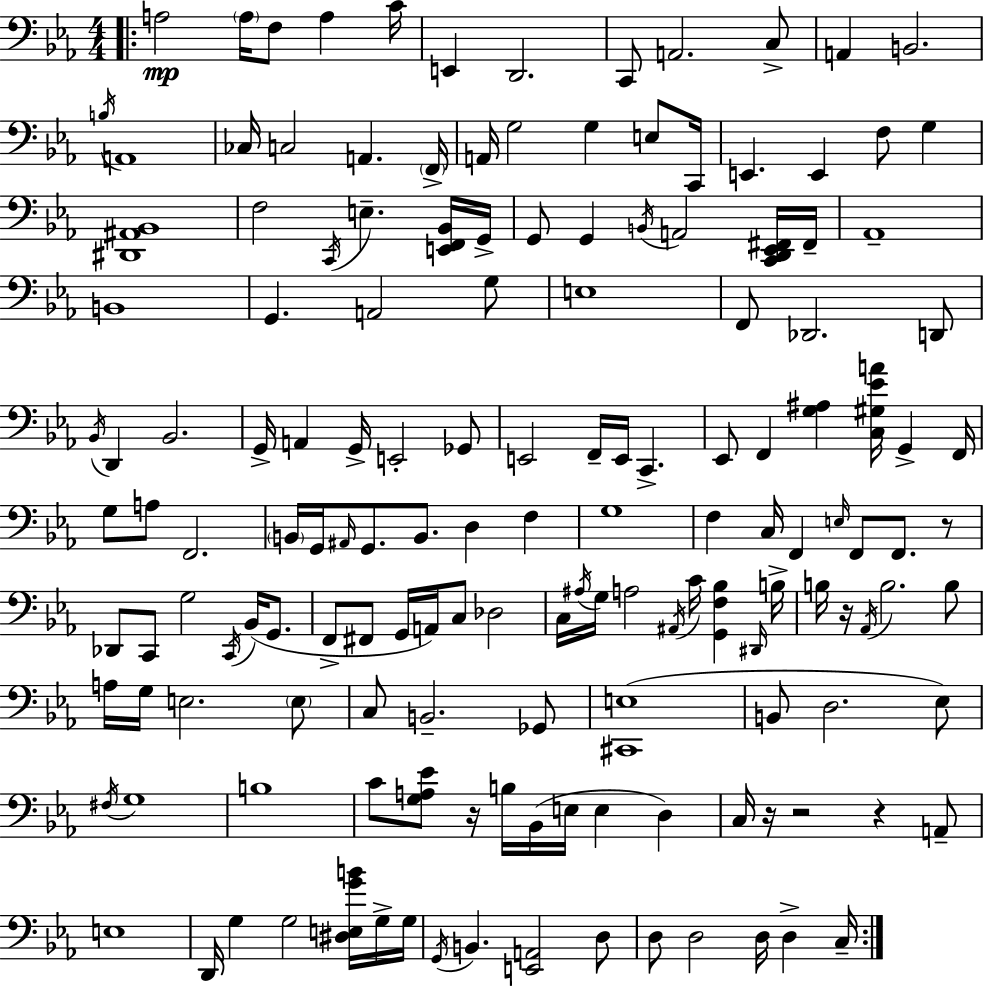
{
  \clef bass
  \numericTimeSignature
  \time 4/4
  \key ees \major
  \repeat volta 2 { \bar ".|:" a2\mp \parenthesize a16 f8 a4 c'16 | e,4 d,2. | c,8 a,2. c8-> | a,4 b,2. | \break \acciaccatura { b16 } a,1 | ces16 c2 a,4. \parenthesize f,16-> | a,16 g2 g4 e8 c,16 | e,4. e,4 f8 g4 | \break <dis, ais, bes,>1 | f2 \acciaccatura { c,16 } e4.-- <e, f, bes,>16 g,16-> | g,8 g,4 \acciaccatura { b,16 } a,2 <c, d, ees, fis,>16 fis,16-- | aes,1-- | \break b,1 | g,4. a,2 g8 | e1 | f,8 des,2. d,8 | \break \acciaccatura { bes,16 } d,4 bes,2. | g,16-> a,4 g,16-> e,2-. ges,8 | e,2 f,16-- e,16 c,4.-> | ees,8 f,4 <g ais>4 <c gis ees' a'>16 g,4-> f,16 | \break g8 a8 f,2. | \parenthesize b,16 g,16 \grace { ais,16 } g,8. b,8. d4 f4 | g1 | f4 c16 f,4 \grace { e16 } f,8 f,8. r8 | \break des,8 c,8 g2 \acciaccatura { c,16 } bes,16( g,8. | f,8-> fis,8 g,16 a,16) c8 des2 | c16 \acciaccatura { ais16 } g16 a2 \acciaccatura { ais,16 } c'16 <g, f bes>4 \grace { dis,16 } b16-> | b16 r16 \acciaccatura { aes,16 } b2. b8 | \break a16 g16 e2. \parenthesize e8 | c8 b,2.-- ges,8 | <cis, e>1( | b,8 d2. ees8) | \break \acciaccatura { fis16 } g1 | b1 | c'8 <g a ees'>8 r16 b16 bes,16( e16 e4 d4) | c16 r16 r2 r4 a,8-- | \break e1 | d,16 g4 g2 <dis e g' b'>16 g16-> g16 | \acciaccatura { g,16 } b,4. <e, a,>2 d8 | d8 d2 d16 d4-> c16-- | \break }
}